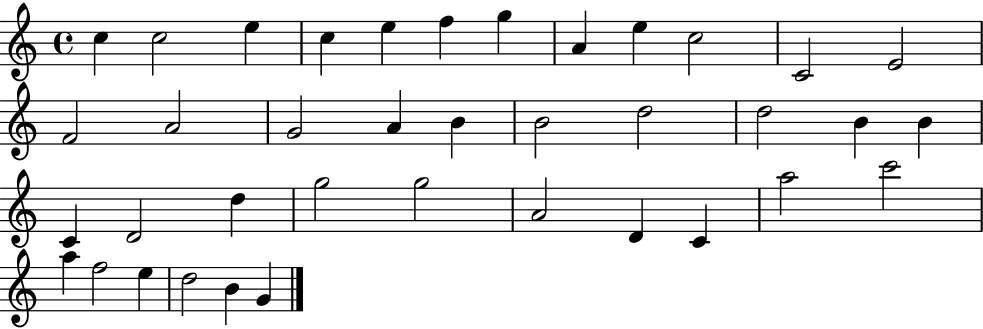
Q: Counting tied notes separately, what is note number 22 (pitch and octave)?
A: B4